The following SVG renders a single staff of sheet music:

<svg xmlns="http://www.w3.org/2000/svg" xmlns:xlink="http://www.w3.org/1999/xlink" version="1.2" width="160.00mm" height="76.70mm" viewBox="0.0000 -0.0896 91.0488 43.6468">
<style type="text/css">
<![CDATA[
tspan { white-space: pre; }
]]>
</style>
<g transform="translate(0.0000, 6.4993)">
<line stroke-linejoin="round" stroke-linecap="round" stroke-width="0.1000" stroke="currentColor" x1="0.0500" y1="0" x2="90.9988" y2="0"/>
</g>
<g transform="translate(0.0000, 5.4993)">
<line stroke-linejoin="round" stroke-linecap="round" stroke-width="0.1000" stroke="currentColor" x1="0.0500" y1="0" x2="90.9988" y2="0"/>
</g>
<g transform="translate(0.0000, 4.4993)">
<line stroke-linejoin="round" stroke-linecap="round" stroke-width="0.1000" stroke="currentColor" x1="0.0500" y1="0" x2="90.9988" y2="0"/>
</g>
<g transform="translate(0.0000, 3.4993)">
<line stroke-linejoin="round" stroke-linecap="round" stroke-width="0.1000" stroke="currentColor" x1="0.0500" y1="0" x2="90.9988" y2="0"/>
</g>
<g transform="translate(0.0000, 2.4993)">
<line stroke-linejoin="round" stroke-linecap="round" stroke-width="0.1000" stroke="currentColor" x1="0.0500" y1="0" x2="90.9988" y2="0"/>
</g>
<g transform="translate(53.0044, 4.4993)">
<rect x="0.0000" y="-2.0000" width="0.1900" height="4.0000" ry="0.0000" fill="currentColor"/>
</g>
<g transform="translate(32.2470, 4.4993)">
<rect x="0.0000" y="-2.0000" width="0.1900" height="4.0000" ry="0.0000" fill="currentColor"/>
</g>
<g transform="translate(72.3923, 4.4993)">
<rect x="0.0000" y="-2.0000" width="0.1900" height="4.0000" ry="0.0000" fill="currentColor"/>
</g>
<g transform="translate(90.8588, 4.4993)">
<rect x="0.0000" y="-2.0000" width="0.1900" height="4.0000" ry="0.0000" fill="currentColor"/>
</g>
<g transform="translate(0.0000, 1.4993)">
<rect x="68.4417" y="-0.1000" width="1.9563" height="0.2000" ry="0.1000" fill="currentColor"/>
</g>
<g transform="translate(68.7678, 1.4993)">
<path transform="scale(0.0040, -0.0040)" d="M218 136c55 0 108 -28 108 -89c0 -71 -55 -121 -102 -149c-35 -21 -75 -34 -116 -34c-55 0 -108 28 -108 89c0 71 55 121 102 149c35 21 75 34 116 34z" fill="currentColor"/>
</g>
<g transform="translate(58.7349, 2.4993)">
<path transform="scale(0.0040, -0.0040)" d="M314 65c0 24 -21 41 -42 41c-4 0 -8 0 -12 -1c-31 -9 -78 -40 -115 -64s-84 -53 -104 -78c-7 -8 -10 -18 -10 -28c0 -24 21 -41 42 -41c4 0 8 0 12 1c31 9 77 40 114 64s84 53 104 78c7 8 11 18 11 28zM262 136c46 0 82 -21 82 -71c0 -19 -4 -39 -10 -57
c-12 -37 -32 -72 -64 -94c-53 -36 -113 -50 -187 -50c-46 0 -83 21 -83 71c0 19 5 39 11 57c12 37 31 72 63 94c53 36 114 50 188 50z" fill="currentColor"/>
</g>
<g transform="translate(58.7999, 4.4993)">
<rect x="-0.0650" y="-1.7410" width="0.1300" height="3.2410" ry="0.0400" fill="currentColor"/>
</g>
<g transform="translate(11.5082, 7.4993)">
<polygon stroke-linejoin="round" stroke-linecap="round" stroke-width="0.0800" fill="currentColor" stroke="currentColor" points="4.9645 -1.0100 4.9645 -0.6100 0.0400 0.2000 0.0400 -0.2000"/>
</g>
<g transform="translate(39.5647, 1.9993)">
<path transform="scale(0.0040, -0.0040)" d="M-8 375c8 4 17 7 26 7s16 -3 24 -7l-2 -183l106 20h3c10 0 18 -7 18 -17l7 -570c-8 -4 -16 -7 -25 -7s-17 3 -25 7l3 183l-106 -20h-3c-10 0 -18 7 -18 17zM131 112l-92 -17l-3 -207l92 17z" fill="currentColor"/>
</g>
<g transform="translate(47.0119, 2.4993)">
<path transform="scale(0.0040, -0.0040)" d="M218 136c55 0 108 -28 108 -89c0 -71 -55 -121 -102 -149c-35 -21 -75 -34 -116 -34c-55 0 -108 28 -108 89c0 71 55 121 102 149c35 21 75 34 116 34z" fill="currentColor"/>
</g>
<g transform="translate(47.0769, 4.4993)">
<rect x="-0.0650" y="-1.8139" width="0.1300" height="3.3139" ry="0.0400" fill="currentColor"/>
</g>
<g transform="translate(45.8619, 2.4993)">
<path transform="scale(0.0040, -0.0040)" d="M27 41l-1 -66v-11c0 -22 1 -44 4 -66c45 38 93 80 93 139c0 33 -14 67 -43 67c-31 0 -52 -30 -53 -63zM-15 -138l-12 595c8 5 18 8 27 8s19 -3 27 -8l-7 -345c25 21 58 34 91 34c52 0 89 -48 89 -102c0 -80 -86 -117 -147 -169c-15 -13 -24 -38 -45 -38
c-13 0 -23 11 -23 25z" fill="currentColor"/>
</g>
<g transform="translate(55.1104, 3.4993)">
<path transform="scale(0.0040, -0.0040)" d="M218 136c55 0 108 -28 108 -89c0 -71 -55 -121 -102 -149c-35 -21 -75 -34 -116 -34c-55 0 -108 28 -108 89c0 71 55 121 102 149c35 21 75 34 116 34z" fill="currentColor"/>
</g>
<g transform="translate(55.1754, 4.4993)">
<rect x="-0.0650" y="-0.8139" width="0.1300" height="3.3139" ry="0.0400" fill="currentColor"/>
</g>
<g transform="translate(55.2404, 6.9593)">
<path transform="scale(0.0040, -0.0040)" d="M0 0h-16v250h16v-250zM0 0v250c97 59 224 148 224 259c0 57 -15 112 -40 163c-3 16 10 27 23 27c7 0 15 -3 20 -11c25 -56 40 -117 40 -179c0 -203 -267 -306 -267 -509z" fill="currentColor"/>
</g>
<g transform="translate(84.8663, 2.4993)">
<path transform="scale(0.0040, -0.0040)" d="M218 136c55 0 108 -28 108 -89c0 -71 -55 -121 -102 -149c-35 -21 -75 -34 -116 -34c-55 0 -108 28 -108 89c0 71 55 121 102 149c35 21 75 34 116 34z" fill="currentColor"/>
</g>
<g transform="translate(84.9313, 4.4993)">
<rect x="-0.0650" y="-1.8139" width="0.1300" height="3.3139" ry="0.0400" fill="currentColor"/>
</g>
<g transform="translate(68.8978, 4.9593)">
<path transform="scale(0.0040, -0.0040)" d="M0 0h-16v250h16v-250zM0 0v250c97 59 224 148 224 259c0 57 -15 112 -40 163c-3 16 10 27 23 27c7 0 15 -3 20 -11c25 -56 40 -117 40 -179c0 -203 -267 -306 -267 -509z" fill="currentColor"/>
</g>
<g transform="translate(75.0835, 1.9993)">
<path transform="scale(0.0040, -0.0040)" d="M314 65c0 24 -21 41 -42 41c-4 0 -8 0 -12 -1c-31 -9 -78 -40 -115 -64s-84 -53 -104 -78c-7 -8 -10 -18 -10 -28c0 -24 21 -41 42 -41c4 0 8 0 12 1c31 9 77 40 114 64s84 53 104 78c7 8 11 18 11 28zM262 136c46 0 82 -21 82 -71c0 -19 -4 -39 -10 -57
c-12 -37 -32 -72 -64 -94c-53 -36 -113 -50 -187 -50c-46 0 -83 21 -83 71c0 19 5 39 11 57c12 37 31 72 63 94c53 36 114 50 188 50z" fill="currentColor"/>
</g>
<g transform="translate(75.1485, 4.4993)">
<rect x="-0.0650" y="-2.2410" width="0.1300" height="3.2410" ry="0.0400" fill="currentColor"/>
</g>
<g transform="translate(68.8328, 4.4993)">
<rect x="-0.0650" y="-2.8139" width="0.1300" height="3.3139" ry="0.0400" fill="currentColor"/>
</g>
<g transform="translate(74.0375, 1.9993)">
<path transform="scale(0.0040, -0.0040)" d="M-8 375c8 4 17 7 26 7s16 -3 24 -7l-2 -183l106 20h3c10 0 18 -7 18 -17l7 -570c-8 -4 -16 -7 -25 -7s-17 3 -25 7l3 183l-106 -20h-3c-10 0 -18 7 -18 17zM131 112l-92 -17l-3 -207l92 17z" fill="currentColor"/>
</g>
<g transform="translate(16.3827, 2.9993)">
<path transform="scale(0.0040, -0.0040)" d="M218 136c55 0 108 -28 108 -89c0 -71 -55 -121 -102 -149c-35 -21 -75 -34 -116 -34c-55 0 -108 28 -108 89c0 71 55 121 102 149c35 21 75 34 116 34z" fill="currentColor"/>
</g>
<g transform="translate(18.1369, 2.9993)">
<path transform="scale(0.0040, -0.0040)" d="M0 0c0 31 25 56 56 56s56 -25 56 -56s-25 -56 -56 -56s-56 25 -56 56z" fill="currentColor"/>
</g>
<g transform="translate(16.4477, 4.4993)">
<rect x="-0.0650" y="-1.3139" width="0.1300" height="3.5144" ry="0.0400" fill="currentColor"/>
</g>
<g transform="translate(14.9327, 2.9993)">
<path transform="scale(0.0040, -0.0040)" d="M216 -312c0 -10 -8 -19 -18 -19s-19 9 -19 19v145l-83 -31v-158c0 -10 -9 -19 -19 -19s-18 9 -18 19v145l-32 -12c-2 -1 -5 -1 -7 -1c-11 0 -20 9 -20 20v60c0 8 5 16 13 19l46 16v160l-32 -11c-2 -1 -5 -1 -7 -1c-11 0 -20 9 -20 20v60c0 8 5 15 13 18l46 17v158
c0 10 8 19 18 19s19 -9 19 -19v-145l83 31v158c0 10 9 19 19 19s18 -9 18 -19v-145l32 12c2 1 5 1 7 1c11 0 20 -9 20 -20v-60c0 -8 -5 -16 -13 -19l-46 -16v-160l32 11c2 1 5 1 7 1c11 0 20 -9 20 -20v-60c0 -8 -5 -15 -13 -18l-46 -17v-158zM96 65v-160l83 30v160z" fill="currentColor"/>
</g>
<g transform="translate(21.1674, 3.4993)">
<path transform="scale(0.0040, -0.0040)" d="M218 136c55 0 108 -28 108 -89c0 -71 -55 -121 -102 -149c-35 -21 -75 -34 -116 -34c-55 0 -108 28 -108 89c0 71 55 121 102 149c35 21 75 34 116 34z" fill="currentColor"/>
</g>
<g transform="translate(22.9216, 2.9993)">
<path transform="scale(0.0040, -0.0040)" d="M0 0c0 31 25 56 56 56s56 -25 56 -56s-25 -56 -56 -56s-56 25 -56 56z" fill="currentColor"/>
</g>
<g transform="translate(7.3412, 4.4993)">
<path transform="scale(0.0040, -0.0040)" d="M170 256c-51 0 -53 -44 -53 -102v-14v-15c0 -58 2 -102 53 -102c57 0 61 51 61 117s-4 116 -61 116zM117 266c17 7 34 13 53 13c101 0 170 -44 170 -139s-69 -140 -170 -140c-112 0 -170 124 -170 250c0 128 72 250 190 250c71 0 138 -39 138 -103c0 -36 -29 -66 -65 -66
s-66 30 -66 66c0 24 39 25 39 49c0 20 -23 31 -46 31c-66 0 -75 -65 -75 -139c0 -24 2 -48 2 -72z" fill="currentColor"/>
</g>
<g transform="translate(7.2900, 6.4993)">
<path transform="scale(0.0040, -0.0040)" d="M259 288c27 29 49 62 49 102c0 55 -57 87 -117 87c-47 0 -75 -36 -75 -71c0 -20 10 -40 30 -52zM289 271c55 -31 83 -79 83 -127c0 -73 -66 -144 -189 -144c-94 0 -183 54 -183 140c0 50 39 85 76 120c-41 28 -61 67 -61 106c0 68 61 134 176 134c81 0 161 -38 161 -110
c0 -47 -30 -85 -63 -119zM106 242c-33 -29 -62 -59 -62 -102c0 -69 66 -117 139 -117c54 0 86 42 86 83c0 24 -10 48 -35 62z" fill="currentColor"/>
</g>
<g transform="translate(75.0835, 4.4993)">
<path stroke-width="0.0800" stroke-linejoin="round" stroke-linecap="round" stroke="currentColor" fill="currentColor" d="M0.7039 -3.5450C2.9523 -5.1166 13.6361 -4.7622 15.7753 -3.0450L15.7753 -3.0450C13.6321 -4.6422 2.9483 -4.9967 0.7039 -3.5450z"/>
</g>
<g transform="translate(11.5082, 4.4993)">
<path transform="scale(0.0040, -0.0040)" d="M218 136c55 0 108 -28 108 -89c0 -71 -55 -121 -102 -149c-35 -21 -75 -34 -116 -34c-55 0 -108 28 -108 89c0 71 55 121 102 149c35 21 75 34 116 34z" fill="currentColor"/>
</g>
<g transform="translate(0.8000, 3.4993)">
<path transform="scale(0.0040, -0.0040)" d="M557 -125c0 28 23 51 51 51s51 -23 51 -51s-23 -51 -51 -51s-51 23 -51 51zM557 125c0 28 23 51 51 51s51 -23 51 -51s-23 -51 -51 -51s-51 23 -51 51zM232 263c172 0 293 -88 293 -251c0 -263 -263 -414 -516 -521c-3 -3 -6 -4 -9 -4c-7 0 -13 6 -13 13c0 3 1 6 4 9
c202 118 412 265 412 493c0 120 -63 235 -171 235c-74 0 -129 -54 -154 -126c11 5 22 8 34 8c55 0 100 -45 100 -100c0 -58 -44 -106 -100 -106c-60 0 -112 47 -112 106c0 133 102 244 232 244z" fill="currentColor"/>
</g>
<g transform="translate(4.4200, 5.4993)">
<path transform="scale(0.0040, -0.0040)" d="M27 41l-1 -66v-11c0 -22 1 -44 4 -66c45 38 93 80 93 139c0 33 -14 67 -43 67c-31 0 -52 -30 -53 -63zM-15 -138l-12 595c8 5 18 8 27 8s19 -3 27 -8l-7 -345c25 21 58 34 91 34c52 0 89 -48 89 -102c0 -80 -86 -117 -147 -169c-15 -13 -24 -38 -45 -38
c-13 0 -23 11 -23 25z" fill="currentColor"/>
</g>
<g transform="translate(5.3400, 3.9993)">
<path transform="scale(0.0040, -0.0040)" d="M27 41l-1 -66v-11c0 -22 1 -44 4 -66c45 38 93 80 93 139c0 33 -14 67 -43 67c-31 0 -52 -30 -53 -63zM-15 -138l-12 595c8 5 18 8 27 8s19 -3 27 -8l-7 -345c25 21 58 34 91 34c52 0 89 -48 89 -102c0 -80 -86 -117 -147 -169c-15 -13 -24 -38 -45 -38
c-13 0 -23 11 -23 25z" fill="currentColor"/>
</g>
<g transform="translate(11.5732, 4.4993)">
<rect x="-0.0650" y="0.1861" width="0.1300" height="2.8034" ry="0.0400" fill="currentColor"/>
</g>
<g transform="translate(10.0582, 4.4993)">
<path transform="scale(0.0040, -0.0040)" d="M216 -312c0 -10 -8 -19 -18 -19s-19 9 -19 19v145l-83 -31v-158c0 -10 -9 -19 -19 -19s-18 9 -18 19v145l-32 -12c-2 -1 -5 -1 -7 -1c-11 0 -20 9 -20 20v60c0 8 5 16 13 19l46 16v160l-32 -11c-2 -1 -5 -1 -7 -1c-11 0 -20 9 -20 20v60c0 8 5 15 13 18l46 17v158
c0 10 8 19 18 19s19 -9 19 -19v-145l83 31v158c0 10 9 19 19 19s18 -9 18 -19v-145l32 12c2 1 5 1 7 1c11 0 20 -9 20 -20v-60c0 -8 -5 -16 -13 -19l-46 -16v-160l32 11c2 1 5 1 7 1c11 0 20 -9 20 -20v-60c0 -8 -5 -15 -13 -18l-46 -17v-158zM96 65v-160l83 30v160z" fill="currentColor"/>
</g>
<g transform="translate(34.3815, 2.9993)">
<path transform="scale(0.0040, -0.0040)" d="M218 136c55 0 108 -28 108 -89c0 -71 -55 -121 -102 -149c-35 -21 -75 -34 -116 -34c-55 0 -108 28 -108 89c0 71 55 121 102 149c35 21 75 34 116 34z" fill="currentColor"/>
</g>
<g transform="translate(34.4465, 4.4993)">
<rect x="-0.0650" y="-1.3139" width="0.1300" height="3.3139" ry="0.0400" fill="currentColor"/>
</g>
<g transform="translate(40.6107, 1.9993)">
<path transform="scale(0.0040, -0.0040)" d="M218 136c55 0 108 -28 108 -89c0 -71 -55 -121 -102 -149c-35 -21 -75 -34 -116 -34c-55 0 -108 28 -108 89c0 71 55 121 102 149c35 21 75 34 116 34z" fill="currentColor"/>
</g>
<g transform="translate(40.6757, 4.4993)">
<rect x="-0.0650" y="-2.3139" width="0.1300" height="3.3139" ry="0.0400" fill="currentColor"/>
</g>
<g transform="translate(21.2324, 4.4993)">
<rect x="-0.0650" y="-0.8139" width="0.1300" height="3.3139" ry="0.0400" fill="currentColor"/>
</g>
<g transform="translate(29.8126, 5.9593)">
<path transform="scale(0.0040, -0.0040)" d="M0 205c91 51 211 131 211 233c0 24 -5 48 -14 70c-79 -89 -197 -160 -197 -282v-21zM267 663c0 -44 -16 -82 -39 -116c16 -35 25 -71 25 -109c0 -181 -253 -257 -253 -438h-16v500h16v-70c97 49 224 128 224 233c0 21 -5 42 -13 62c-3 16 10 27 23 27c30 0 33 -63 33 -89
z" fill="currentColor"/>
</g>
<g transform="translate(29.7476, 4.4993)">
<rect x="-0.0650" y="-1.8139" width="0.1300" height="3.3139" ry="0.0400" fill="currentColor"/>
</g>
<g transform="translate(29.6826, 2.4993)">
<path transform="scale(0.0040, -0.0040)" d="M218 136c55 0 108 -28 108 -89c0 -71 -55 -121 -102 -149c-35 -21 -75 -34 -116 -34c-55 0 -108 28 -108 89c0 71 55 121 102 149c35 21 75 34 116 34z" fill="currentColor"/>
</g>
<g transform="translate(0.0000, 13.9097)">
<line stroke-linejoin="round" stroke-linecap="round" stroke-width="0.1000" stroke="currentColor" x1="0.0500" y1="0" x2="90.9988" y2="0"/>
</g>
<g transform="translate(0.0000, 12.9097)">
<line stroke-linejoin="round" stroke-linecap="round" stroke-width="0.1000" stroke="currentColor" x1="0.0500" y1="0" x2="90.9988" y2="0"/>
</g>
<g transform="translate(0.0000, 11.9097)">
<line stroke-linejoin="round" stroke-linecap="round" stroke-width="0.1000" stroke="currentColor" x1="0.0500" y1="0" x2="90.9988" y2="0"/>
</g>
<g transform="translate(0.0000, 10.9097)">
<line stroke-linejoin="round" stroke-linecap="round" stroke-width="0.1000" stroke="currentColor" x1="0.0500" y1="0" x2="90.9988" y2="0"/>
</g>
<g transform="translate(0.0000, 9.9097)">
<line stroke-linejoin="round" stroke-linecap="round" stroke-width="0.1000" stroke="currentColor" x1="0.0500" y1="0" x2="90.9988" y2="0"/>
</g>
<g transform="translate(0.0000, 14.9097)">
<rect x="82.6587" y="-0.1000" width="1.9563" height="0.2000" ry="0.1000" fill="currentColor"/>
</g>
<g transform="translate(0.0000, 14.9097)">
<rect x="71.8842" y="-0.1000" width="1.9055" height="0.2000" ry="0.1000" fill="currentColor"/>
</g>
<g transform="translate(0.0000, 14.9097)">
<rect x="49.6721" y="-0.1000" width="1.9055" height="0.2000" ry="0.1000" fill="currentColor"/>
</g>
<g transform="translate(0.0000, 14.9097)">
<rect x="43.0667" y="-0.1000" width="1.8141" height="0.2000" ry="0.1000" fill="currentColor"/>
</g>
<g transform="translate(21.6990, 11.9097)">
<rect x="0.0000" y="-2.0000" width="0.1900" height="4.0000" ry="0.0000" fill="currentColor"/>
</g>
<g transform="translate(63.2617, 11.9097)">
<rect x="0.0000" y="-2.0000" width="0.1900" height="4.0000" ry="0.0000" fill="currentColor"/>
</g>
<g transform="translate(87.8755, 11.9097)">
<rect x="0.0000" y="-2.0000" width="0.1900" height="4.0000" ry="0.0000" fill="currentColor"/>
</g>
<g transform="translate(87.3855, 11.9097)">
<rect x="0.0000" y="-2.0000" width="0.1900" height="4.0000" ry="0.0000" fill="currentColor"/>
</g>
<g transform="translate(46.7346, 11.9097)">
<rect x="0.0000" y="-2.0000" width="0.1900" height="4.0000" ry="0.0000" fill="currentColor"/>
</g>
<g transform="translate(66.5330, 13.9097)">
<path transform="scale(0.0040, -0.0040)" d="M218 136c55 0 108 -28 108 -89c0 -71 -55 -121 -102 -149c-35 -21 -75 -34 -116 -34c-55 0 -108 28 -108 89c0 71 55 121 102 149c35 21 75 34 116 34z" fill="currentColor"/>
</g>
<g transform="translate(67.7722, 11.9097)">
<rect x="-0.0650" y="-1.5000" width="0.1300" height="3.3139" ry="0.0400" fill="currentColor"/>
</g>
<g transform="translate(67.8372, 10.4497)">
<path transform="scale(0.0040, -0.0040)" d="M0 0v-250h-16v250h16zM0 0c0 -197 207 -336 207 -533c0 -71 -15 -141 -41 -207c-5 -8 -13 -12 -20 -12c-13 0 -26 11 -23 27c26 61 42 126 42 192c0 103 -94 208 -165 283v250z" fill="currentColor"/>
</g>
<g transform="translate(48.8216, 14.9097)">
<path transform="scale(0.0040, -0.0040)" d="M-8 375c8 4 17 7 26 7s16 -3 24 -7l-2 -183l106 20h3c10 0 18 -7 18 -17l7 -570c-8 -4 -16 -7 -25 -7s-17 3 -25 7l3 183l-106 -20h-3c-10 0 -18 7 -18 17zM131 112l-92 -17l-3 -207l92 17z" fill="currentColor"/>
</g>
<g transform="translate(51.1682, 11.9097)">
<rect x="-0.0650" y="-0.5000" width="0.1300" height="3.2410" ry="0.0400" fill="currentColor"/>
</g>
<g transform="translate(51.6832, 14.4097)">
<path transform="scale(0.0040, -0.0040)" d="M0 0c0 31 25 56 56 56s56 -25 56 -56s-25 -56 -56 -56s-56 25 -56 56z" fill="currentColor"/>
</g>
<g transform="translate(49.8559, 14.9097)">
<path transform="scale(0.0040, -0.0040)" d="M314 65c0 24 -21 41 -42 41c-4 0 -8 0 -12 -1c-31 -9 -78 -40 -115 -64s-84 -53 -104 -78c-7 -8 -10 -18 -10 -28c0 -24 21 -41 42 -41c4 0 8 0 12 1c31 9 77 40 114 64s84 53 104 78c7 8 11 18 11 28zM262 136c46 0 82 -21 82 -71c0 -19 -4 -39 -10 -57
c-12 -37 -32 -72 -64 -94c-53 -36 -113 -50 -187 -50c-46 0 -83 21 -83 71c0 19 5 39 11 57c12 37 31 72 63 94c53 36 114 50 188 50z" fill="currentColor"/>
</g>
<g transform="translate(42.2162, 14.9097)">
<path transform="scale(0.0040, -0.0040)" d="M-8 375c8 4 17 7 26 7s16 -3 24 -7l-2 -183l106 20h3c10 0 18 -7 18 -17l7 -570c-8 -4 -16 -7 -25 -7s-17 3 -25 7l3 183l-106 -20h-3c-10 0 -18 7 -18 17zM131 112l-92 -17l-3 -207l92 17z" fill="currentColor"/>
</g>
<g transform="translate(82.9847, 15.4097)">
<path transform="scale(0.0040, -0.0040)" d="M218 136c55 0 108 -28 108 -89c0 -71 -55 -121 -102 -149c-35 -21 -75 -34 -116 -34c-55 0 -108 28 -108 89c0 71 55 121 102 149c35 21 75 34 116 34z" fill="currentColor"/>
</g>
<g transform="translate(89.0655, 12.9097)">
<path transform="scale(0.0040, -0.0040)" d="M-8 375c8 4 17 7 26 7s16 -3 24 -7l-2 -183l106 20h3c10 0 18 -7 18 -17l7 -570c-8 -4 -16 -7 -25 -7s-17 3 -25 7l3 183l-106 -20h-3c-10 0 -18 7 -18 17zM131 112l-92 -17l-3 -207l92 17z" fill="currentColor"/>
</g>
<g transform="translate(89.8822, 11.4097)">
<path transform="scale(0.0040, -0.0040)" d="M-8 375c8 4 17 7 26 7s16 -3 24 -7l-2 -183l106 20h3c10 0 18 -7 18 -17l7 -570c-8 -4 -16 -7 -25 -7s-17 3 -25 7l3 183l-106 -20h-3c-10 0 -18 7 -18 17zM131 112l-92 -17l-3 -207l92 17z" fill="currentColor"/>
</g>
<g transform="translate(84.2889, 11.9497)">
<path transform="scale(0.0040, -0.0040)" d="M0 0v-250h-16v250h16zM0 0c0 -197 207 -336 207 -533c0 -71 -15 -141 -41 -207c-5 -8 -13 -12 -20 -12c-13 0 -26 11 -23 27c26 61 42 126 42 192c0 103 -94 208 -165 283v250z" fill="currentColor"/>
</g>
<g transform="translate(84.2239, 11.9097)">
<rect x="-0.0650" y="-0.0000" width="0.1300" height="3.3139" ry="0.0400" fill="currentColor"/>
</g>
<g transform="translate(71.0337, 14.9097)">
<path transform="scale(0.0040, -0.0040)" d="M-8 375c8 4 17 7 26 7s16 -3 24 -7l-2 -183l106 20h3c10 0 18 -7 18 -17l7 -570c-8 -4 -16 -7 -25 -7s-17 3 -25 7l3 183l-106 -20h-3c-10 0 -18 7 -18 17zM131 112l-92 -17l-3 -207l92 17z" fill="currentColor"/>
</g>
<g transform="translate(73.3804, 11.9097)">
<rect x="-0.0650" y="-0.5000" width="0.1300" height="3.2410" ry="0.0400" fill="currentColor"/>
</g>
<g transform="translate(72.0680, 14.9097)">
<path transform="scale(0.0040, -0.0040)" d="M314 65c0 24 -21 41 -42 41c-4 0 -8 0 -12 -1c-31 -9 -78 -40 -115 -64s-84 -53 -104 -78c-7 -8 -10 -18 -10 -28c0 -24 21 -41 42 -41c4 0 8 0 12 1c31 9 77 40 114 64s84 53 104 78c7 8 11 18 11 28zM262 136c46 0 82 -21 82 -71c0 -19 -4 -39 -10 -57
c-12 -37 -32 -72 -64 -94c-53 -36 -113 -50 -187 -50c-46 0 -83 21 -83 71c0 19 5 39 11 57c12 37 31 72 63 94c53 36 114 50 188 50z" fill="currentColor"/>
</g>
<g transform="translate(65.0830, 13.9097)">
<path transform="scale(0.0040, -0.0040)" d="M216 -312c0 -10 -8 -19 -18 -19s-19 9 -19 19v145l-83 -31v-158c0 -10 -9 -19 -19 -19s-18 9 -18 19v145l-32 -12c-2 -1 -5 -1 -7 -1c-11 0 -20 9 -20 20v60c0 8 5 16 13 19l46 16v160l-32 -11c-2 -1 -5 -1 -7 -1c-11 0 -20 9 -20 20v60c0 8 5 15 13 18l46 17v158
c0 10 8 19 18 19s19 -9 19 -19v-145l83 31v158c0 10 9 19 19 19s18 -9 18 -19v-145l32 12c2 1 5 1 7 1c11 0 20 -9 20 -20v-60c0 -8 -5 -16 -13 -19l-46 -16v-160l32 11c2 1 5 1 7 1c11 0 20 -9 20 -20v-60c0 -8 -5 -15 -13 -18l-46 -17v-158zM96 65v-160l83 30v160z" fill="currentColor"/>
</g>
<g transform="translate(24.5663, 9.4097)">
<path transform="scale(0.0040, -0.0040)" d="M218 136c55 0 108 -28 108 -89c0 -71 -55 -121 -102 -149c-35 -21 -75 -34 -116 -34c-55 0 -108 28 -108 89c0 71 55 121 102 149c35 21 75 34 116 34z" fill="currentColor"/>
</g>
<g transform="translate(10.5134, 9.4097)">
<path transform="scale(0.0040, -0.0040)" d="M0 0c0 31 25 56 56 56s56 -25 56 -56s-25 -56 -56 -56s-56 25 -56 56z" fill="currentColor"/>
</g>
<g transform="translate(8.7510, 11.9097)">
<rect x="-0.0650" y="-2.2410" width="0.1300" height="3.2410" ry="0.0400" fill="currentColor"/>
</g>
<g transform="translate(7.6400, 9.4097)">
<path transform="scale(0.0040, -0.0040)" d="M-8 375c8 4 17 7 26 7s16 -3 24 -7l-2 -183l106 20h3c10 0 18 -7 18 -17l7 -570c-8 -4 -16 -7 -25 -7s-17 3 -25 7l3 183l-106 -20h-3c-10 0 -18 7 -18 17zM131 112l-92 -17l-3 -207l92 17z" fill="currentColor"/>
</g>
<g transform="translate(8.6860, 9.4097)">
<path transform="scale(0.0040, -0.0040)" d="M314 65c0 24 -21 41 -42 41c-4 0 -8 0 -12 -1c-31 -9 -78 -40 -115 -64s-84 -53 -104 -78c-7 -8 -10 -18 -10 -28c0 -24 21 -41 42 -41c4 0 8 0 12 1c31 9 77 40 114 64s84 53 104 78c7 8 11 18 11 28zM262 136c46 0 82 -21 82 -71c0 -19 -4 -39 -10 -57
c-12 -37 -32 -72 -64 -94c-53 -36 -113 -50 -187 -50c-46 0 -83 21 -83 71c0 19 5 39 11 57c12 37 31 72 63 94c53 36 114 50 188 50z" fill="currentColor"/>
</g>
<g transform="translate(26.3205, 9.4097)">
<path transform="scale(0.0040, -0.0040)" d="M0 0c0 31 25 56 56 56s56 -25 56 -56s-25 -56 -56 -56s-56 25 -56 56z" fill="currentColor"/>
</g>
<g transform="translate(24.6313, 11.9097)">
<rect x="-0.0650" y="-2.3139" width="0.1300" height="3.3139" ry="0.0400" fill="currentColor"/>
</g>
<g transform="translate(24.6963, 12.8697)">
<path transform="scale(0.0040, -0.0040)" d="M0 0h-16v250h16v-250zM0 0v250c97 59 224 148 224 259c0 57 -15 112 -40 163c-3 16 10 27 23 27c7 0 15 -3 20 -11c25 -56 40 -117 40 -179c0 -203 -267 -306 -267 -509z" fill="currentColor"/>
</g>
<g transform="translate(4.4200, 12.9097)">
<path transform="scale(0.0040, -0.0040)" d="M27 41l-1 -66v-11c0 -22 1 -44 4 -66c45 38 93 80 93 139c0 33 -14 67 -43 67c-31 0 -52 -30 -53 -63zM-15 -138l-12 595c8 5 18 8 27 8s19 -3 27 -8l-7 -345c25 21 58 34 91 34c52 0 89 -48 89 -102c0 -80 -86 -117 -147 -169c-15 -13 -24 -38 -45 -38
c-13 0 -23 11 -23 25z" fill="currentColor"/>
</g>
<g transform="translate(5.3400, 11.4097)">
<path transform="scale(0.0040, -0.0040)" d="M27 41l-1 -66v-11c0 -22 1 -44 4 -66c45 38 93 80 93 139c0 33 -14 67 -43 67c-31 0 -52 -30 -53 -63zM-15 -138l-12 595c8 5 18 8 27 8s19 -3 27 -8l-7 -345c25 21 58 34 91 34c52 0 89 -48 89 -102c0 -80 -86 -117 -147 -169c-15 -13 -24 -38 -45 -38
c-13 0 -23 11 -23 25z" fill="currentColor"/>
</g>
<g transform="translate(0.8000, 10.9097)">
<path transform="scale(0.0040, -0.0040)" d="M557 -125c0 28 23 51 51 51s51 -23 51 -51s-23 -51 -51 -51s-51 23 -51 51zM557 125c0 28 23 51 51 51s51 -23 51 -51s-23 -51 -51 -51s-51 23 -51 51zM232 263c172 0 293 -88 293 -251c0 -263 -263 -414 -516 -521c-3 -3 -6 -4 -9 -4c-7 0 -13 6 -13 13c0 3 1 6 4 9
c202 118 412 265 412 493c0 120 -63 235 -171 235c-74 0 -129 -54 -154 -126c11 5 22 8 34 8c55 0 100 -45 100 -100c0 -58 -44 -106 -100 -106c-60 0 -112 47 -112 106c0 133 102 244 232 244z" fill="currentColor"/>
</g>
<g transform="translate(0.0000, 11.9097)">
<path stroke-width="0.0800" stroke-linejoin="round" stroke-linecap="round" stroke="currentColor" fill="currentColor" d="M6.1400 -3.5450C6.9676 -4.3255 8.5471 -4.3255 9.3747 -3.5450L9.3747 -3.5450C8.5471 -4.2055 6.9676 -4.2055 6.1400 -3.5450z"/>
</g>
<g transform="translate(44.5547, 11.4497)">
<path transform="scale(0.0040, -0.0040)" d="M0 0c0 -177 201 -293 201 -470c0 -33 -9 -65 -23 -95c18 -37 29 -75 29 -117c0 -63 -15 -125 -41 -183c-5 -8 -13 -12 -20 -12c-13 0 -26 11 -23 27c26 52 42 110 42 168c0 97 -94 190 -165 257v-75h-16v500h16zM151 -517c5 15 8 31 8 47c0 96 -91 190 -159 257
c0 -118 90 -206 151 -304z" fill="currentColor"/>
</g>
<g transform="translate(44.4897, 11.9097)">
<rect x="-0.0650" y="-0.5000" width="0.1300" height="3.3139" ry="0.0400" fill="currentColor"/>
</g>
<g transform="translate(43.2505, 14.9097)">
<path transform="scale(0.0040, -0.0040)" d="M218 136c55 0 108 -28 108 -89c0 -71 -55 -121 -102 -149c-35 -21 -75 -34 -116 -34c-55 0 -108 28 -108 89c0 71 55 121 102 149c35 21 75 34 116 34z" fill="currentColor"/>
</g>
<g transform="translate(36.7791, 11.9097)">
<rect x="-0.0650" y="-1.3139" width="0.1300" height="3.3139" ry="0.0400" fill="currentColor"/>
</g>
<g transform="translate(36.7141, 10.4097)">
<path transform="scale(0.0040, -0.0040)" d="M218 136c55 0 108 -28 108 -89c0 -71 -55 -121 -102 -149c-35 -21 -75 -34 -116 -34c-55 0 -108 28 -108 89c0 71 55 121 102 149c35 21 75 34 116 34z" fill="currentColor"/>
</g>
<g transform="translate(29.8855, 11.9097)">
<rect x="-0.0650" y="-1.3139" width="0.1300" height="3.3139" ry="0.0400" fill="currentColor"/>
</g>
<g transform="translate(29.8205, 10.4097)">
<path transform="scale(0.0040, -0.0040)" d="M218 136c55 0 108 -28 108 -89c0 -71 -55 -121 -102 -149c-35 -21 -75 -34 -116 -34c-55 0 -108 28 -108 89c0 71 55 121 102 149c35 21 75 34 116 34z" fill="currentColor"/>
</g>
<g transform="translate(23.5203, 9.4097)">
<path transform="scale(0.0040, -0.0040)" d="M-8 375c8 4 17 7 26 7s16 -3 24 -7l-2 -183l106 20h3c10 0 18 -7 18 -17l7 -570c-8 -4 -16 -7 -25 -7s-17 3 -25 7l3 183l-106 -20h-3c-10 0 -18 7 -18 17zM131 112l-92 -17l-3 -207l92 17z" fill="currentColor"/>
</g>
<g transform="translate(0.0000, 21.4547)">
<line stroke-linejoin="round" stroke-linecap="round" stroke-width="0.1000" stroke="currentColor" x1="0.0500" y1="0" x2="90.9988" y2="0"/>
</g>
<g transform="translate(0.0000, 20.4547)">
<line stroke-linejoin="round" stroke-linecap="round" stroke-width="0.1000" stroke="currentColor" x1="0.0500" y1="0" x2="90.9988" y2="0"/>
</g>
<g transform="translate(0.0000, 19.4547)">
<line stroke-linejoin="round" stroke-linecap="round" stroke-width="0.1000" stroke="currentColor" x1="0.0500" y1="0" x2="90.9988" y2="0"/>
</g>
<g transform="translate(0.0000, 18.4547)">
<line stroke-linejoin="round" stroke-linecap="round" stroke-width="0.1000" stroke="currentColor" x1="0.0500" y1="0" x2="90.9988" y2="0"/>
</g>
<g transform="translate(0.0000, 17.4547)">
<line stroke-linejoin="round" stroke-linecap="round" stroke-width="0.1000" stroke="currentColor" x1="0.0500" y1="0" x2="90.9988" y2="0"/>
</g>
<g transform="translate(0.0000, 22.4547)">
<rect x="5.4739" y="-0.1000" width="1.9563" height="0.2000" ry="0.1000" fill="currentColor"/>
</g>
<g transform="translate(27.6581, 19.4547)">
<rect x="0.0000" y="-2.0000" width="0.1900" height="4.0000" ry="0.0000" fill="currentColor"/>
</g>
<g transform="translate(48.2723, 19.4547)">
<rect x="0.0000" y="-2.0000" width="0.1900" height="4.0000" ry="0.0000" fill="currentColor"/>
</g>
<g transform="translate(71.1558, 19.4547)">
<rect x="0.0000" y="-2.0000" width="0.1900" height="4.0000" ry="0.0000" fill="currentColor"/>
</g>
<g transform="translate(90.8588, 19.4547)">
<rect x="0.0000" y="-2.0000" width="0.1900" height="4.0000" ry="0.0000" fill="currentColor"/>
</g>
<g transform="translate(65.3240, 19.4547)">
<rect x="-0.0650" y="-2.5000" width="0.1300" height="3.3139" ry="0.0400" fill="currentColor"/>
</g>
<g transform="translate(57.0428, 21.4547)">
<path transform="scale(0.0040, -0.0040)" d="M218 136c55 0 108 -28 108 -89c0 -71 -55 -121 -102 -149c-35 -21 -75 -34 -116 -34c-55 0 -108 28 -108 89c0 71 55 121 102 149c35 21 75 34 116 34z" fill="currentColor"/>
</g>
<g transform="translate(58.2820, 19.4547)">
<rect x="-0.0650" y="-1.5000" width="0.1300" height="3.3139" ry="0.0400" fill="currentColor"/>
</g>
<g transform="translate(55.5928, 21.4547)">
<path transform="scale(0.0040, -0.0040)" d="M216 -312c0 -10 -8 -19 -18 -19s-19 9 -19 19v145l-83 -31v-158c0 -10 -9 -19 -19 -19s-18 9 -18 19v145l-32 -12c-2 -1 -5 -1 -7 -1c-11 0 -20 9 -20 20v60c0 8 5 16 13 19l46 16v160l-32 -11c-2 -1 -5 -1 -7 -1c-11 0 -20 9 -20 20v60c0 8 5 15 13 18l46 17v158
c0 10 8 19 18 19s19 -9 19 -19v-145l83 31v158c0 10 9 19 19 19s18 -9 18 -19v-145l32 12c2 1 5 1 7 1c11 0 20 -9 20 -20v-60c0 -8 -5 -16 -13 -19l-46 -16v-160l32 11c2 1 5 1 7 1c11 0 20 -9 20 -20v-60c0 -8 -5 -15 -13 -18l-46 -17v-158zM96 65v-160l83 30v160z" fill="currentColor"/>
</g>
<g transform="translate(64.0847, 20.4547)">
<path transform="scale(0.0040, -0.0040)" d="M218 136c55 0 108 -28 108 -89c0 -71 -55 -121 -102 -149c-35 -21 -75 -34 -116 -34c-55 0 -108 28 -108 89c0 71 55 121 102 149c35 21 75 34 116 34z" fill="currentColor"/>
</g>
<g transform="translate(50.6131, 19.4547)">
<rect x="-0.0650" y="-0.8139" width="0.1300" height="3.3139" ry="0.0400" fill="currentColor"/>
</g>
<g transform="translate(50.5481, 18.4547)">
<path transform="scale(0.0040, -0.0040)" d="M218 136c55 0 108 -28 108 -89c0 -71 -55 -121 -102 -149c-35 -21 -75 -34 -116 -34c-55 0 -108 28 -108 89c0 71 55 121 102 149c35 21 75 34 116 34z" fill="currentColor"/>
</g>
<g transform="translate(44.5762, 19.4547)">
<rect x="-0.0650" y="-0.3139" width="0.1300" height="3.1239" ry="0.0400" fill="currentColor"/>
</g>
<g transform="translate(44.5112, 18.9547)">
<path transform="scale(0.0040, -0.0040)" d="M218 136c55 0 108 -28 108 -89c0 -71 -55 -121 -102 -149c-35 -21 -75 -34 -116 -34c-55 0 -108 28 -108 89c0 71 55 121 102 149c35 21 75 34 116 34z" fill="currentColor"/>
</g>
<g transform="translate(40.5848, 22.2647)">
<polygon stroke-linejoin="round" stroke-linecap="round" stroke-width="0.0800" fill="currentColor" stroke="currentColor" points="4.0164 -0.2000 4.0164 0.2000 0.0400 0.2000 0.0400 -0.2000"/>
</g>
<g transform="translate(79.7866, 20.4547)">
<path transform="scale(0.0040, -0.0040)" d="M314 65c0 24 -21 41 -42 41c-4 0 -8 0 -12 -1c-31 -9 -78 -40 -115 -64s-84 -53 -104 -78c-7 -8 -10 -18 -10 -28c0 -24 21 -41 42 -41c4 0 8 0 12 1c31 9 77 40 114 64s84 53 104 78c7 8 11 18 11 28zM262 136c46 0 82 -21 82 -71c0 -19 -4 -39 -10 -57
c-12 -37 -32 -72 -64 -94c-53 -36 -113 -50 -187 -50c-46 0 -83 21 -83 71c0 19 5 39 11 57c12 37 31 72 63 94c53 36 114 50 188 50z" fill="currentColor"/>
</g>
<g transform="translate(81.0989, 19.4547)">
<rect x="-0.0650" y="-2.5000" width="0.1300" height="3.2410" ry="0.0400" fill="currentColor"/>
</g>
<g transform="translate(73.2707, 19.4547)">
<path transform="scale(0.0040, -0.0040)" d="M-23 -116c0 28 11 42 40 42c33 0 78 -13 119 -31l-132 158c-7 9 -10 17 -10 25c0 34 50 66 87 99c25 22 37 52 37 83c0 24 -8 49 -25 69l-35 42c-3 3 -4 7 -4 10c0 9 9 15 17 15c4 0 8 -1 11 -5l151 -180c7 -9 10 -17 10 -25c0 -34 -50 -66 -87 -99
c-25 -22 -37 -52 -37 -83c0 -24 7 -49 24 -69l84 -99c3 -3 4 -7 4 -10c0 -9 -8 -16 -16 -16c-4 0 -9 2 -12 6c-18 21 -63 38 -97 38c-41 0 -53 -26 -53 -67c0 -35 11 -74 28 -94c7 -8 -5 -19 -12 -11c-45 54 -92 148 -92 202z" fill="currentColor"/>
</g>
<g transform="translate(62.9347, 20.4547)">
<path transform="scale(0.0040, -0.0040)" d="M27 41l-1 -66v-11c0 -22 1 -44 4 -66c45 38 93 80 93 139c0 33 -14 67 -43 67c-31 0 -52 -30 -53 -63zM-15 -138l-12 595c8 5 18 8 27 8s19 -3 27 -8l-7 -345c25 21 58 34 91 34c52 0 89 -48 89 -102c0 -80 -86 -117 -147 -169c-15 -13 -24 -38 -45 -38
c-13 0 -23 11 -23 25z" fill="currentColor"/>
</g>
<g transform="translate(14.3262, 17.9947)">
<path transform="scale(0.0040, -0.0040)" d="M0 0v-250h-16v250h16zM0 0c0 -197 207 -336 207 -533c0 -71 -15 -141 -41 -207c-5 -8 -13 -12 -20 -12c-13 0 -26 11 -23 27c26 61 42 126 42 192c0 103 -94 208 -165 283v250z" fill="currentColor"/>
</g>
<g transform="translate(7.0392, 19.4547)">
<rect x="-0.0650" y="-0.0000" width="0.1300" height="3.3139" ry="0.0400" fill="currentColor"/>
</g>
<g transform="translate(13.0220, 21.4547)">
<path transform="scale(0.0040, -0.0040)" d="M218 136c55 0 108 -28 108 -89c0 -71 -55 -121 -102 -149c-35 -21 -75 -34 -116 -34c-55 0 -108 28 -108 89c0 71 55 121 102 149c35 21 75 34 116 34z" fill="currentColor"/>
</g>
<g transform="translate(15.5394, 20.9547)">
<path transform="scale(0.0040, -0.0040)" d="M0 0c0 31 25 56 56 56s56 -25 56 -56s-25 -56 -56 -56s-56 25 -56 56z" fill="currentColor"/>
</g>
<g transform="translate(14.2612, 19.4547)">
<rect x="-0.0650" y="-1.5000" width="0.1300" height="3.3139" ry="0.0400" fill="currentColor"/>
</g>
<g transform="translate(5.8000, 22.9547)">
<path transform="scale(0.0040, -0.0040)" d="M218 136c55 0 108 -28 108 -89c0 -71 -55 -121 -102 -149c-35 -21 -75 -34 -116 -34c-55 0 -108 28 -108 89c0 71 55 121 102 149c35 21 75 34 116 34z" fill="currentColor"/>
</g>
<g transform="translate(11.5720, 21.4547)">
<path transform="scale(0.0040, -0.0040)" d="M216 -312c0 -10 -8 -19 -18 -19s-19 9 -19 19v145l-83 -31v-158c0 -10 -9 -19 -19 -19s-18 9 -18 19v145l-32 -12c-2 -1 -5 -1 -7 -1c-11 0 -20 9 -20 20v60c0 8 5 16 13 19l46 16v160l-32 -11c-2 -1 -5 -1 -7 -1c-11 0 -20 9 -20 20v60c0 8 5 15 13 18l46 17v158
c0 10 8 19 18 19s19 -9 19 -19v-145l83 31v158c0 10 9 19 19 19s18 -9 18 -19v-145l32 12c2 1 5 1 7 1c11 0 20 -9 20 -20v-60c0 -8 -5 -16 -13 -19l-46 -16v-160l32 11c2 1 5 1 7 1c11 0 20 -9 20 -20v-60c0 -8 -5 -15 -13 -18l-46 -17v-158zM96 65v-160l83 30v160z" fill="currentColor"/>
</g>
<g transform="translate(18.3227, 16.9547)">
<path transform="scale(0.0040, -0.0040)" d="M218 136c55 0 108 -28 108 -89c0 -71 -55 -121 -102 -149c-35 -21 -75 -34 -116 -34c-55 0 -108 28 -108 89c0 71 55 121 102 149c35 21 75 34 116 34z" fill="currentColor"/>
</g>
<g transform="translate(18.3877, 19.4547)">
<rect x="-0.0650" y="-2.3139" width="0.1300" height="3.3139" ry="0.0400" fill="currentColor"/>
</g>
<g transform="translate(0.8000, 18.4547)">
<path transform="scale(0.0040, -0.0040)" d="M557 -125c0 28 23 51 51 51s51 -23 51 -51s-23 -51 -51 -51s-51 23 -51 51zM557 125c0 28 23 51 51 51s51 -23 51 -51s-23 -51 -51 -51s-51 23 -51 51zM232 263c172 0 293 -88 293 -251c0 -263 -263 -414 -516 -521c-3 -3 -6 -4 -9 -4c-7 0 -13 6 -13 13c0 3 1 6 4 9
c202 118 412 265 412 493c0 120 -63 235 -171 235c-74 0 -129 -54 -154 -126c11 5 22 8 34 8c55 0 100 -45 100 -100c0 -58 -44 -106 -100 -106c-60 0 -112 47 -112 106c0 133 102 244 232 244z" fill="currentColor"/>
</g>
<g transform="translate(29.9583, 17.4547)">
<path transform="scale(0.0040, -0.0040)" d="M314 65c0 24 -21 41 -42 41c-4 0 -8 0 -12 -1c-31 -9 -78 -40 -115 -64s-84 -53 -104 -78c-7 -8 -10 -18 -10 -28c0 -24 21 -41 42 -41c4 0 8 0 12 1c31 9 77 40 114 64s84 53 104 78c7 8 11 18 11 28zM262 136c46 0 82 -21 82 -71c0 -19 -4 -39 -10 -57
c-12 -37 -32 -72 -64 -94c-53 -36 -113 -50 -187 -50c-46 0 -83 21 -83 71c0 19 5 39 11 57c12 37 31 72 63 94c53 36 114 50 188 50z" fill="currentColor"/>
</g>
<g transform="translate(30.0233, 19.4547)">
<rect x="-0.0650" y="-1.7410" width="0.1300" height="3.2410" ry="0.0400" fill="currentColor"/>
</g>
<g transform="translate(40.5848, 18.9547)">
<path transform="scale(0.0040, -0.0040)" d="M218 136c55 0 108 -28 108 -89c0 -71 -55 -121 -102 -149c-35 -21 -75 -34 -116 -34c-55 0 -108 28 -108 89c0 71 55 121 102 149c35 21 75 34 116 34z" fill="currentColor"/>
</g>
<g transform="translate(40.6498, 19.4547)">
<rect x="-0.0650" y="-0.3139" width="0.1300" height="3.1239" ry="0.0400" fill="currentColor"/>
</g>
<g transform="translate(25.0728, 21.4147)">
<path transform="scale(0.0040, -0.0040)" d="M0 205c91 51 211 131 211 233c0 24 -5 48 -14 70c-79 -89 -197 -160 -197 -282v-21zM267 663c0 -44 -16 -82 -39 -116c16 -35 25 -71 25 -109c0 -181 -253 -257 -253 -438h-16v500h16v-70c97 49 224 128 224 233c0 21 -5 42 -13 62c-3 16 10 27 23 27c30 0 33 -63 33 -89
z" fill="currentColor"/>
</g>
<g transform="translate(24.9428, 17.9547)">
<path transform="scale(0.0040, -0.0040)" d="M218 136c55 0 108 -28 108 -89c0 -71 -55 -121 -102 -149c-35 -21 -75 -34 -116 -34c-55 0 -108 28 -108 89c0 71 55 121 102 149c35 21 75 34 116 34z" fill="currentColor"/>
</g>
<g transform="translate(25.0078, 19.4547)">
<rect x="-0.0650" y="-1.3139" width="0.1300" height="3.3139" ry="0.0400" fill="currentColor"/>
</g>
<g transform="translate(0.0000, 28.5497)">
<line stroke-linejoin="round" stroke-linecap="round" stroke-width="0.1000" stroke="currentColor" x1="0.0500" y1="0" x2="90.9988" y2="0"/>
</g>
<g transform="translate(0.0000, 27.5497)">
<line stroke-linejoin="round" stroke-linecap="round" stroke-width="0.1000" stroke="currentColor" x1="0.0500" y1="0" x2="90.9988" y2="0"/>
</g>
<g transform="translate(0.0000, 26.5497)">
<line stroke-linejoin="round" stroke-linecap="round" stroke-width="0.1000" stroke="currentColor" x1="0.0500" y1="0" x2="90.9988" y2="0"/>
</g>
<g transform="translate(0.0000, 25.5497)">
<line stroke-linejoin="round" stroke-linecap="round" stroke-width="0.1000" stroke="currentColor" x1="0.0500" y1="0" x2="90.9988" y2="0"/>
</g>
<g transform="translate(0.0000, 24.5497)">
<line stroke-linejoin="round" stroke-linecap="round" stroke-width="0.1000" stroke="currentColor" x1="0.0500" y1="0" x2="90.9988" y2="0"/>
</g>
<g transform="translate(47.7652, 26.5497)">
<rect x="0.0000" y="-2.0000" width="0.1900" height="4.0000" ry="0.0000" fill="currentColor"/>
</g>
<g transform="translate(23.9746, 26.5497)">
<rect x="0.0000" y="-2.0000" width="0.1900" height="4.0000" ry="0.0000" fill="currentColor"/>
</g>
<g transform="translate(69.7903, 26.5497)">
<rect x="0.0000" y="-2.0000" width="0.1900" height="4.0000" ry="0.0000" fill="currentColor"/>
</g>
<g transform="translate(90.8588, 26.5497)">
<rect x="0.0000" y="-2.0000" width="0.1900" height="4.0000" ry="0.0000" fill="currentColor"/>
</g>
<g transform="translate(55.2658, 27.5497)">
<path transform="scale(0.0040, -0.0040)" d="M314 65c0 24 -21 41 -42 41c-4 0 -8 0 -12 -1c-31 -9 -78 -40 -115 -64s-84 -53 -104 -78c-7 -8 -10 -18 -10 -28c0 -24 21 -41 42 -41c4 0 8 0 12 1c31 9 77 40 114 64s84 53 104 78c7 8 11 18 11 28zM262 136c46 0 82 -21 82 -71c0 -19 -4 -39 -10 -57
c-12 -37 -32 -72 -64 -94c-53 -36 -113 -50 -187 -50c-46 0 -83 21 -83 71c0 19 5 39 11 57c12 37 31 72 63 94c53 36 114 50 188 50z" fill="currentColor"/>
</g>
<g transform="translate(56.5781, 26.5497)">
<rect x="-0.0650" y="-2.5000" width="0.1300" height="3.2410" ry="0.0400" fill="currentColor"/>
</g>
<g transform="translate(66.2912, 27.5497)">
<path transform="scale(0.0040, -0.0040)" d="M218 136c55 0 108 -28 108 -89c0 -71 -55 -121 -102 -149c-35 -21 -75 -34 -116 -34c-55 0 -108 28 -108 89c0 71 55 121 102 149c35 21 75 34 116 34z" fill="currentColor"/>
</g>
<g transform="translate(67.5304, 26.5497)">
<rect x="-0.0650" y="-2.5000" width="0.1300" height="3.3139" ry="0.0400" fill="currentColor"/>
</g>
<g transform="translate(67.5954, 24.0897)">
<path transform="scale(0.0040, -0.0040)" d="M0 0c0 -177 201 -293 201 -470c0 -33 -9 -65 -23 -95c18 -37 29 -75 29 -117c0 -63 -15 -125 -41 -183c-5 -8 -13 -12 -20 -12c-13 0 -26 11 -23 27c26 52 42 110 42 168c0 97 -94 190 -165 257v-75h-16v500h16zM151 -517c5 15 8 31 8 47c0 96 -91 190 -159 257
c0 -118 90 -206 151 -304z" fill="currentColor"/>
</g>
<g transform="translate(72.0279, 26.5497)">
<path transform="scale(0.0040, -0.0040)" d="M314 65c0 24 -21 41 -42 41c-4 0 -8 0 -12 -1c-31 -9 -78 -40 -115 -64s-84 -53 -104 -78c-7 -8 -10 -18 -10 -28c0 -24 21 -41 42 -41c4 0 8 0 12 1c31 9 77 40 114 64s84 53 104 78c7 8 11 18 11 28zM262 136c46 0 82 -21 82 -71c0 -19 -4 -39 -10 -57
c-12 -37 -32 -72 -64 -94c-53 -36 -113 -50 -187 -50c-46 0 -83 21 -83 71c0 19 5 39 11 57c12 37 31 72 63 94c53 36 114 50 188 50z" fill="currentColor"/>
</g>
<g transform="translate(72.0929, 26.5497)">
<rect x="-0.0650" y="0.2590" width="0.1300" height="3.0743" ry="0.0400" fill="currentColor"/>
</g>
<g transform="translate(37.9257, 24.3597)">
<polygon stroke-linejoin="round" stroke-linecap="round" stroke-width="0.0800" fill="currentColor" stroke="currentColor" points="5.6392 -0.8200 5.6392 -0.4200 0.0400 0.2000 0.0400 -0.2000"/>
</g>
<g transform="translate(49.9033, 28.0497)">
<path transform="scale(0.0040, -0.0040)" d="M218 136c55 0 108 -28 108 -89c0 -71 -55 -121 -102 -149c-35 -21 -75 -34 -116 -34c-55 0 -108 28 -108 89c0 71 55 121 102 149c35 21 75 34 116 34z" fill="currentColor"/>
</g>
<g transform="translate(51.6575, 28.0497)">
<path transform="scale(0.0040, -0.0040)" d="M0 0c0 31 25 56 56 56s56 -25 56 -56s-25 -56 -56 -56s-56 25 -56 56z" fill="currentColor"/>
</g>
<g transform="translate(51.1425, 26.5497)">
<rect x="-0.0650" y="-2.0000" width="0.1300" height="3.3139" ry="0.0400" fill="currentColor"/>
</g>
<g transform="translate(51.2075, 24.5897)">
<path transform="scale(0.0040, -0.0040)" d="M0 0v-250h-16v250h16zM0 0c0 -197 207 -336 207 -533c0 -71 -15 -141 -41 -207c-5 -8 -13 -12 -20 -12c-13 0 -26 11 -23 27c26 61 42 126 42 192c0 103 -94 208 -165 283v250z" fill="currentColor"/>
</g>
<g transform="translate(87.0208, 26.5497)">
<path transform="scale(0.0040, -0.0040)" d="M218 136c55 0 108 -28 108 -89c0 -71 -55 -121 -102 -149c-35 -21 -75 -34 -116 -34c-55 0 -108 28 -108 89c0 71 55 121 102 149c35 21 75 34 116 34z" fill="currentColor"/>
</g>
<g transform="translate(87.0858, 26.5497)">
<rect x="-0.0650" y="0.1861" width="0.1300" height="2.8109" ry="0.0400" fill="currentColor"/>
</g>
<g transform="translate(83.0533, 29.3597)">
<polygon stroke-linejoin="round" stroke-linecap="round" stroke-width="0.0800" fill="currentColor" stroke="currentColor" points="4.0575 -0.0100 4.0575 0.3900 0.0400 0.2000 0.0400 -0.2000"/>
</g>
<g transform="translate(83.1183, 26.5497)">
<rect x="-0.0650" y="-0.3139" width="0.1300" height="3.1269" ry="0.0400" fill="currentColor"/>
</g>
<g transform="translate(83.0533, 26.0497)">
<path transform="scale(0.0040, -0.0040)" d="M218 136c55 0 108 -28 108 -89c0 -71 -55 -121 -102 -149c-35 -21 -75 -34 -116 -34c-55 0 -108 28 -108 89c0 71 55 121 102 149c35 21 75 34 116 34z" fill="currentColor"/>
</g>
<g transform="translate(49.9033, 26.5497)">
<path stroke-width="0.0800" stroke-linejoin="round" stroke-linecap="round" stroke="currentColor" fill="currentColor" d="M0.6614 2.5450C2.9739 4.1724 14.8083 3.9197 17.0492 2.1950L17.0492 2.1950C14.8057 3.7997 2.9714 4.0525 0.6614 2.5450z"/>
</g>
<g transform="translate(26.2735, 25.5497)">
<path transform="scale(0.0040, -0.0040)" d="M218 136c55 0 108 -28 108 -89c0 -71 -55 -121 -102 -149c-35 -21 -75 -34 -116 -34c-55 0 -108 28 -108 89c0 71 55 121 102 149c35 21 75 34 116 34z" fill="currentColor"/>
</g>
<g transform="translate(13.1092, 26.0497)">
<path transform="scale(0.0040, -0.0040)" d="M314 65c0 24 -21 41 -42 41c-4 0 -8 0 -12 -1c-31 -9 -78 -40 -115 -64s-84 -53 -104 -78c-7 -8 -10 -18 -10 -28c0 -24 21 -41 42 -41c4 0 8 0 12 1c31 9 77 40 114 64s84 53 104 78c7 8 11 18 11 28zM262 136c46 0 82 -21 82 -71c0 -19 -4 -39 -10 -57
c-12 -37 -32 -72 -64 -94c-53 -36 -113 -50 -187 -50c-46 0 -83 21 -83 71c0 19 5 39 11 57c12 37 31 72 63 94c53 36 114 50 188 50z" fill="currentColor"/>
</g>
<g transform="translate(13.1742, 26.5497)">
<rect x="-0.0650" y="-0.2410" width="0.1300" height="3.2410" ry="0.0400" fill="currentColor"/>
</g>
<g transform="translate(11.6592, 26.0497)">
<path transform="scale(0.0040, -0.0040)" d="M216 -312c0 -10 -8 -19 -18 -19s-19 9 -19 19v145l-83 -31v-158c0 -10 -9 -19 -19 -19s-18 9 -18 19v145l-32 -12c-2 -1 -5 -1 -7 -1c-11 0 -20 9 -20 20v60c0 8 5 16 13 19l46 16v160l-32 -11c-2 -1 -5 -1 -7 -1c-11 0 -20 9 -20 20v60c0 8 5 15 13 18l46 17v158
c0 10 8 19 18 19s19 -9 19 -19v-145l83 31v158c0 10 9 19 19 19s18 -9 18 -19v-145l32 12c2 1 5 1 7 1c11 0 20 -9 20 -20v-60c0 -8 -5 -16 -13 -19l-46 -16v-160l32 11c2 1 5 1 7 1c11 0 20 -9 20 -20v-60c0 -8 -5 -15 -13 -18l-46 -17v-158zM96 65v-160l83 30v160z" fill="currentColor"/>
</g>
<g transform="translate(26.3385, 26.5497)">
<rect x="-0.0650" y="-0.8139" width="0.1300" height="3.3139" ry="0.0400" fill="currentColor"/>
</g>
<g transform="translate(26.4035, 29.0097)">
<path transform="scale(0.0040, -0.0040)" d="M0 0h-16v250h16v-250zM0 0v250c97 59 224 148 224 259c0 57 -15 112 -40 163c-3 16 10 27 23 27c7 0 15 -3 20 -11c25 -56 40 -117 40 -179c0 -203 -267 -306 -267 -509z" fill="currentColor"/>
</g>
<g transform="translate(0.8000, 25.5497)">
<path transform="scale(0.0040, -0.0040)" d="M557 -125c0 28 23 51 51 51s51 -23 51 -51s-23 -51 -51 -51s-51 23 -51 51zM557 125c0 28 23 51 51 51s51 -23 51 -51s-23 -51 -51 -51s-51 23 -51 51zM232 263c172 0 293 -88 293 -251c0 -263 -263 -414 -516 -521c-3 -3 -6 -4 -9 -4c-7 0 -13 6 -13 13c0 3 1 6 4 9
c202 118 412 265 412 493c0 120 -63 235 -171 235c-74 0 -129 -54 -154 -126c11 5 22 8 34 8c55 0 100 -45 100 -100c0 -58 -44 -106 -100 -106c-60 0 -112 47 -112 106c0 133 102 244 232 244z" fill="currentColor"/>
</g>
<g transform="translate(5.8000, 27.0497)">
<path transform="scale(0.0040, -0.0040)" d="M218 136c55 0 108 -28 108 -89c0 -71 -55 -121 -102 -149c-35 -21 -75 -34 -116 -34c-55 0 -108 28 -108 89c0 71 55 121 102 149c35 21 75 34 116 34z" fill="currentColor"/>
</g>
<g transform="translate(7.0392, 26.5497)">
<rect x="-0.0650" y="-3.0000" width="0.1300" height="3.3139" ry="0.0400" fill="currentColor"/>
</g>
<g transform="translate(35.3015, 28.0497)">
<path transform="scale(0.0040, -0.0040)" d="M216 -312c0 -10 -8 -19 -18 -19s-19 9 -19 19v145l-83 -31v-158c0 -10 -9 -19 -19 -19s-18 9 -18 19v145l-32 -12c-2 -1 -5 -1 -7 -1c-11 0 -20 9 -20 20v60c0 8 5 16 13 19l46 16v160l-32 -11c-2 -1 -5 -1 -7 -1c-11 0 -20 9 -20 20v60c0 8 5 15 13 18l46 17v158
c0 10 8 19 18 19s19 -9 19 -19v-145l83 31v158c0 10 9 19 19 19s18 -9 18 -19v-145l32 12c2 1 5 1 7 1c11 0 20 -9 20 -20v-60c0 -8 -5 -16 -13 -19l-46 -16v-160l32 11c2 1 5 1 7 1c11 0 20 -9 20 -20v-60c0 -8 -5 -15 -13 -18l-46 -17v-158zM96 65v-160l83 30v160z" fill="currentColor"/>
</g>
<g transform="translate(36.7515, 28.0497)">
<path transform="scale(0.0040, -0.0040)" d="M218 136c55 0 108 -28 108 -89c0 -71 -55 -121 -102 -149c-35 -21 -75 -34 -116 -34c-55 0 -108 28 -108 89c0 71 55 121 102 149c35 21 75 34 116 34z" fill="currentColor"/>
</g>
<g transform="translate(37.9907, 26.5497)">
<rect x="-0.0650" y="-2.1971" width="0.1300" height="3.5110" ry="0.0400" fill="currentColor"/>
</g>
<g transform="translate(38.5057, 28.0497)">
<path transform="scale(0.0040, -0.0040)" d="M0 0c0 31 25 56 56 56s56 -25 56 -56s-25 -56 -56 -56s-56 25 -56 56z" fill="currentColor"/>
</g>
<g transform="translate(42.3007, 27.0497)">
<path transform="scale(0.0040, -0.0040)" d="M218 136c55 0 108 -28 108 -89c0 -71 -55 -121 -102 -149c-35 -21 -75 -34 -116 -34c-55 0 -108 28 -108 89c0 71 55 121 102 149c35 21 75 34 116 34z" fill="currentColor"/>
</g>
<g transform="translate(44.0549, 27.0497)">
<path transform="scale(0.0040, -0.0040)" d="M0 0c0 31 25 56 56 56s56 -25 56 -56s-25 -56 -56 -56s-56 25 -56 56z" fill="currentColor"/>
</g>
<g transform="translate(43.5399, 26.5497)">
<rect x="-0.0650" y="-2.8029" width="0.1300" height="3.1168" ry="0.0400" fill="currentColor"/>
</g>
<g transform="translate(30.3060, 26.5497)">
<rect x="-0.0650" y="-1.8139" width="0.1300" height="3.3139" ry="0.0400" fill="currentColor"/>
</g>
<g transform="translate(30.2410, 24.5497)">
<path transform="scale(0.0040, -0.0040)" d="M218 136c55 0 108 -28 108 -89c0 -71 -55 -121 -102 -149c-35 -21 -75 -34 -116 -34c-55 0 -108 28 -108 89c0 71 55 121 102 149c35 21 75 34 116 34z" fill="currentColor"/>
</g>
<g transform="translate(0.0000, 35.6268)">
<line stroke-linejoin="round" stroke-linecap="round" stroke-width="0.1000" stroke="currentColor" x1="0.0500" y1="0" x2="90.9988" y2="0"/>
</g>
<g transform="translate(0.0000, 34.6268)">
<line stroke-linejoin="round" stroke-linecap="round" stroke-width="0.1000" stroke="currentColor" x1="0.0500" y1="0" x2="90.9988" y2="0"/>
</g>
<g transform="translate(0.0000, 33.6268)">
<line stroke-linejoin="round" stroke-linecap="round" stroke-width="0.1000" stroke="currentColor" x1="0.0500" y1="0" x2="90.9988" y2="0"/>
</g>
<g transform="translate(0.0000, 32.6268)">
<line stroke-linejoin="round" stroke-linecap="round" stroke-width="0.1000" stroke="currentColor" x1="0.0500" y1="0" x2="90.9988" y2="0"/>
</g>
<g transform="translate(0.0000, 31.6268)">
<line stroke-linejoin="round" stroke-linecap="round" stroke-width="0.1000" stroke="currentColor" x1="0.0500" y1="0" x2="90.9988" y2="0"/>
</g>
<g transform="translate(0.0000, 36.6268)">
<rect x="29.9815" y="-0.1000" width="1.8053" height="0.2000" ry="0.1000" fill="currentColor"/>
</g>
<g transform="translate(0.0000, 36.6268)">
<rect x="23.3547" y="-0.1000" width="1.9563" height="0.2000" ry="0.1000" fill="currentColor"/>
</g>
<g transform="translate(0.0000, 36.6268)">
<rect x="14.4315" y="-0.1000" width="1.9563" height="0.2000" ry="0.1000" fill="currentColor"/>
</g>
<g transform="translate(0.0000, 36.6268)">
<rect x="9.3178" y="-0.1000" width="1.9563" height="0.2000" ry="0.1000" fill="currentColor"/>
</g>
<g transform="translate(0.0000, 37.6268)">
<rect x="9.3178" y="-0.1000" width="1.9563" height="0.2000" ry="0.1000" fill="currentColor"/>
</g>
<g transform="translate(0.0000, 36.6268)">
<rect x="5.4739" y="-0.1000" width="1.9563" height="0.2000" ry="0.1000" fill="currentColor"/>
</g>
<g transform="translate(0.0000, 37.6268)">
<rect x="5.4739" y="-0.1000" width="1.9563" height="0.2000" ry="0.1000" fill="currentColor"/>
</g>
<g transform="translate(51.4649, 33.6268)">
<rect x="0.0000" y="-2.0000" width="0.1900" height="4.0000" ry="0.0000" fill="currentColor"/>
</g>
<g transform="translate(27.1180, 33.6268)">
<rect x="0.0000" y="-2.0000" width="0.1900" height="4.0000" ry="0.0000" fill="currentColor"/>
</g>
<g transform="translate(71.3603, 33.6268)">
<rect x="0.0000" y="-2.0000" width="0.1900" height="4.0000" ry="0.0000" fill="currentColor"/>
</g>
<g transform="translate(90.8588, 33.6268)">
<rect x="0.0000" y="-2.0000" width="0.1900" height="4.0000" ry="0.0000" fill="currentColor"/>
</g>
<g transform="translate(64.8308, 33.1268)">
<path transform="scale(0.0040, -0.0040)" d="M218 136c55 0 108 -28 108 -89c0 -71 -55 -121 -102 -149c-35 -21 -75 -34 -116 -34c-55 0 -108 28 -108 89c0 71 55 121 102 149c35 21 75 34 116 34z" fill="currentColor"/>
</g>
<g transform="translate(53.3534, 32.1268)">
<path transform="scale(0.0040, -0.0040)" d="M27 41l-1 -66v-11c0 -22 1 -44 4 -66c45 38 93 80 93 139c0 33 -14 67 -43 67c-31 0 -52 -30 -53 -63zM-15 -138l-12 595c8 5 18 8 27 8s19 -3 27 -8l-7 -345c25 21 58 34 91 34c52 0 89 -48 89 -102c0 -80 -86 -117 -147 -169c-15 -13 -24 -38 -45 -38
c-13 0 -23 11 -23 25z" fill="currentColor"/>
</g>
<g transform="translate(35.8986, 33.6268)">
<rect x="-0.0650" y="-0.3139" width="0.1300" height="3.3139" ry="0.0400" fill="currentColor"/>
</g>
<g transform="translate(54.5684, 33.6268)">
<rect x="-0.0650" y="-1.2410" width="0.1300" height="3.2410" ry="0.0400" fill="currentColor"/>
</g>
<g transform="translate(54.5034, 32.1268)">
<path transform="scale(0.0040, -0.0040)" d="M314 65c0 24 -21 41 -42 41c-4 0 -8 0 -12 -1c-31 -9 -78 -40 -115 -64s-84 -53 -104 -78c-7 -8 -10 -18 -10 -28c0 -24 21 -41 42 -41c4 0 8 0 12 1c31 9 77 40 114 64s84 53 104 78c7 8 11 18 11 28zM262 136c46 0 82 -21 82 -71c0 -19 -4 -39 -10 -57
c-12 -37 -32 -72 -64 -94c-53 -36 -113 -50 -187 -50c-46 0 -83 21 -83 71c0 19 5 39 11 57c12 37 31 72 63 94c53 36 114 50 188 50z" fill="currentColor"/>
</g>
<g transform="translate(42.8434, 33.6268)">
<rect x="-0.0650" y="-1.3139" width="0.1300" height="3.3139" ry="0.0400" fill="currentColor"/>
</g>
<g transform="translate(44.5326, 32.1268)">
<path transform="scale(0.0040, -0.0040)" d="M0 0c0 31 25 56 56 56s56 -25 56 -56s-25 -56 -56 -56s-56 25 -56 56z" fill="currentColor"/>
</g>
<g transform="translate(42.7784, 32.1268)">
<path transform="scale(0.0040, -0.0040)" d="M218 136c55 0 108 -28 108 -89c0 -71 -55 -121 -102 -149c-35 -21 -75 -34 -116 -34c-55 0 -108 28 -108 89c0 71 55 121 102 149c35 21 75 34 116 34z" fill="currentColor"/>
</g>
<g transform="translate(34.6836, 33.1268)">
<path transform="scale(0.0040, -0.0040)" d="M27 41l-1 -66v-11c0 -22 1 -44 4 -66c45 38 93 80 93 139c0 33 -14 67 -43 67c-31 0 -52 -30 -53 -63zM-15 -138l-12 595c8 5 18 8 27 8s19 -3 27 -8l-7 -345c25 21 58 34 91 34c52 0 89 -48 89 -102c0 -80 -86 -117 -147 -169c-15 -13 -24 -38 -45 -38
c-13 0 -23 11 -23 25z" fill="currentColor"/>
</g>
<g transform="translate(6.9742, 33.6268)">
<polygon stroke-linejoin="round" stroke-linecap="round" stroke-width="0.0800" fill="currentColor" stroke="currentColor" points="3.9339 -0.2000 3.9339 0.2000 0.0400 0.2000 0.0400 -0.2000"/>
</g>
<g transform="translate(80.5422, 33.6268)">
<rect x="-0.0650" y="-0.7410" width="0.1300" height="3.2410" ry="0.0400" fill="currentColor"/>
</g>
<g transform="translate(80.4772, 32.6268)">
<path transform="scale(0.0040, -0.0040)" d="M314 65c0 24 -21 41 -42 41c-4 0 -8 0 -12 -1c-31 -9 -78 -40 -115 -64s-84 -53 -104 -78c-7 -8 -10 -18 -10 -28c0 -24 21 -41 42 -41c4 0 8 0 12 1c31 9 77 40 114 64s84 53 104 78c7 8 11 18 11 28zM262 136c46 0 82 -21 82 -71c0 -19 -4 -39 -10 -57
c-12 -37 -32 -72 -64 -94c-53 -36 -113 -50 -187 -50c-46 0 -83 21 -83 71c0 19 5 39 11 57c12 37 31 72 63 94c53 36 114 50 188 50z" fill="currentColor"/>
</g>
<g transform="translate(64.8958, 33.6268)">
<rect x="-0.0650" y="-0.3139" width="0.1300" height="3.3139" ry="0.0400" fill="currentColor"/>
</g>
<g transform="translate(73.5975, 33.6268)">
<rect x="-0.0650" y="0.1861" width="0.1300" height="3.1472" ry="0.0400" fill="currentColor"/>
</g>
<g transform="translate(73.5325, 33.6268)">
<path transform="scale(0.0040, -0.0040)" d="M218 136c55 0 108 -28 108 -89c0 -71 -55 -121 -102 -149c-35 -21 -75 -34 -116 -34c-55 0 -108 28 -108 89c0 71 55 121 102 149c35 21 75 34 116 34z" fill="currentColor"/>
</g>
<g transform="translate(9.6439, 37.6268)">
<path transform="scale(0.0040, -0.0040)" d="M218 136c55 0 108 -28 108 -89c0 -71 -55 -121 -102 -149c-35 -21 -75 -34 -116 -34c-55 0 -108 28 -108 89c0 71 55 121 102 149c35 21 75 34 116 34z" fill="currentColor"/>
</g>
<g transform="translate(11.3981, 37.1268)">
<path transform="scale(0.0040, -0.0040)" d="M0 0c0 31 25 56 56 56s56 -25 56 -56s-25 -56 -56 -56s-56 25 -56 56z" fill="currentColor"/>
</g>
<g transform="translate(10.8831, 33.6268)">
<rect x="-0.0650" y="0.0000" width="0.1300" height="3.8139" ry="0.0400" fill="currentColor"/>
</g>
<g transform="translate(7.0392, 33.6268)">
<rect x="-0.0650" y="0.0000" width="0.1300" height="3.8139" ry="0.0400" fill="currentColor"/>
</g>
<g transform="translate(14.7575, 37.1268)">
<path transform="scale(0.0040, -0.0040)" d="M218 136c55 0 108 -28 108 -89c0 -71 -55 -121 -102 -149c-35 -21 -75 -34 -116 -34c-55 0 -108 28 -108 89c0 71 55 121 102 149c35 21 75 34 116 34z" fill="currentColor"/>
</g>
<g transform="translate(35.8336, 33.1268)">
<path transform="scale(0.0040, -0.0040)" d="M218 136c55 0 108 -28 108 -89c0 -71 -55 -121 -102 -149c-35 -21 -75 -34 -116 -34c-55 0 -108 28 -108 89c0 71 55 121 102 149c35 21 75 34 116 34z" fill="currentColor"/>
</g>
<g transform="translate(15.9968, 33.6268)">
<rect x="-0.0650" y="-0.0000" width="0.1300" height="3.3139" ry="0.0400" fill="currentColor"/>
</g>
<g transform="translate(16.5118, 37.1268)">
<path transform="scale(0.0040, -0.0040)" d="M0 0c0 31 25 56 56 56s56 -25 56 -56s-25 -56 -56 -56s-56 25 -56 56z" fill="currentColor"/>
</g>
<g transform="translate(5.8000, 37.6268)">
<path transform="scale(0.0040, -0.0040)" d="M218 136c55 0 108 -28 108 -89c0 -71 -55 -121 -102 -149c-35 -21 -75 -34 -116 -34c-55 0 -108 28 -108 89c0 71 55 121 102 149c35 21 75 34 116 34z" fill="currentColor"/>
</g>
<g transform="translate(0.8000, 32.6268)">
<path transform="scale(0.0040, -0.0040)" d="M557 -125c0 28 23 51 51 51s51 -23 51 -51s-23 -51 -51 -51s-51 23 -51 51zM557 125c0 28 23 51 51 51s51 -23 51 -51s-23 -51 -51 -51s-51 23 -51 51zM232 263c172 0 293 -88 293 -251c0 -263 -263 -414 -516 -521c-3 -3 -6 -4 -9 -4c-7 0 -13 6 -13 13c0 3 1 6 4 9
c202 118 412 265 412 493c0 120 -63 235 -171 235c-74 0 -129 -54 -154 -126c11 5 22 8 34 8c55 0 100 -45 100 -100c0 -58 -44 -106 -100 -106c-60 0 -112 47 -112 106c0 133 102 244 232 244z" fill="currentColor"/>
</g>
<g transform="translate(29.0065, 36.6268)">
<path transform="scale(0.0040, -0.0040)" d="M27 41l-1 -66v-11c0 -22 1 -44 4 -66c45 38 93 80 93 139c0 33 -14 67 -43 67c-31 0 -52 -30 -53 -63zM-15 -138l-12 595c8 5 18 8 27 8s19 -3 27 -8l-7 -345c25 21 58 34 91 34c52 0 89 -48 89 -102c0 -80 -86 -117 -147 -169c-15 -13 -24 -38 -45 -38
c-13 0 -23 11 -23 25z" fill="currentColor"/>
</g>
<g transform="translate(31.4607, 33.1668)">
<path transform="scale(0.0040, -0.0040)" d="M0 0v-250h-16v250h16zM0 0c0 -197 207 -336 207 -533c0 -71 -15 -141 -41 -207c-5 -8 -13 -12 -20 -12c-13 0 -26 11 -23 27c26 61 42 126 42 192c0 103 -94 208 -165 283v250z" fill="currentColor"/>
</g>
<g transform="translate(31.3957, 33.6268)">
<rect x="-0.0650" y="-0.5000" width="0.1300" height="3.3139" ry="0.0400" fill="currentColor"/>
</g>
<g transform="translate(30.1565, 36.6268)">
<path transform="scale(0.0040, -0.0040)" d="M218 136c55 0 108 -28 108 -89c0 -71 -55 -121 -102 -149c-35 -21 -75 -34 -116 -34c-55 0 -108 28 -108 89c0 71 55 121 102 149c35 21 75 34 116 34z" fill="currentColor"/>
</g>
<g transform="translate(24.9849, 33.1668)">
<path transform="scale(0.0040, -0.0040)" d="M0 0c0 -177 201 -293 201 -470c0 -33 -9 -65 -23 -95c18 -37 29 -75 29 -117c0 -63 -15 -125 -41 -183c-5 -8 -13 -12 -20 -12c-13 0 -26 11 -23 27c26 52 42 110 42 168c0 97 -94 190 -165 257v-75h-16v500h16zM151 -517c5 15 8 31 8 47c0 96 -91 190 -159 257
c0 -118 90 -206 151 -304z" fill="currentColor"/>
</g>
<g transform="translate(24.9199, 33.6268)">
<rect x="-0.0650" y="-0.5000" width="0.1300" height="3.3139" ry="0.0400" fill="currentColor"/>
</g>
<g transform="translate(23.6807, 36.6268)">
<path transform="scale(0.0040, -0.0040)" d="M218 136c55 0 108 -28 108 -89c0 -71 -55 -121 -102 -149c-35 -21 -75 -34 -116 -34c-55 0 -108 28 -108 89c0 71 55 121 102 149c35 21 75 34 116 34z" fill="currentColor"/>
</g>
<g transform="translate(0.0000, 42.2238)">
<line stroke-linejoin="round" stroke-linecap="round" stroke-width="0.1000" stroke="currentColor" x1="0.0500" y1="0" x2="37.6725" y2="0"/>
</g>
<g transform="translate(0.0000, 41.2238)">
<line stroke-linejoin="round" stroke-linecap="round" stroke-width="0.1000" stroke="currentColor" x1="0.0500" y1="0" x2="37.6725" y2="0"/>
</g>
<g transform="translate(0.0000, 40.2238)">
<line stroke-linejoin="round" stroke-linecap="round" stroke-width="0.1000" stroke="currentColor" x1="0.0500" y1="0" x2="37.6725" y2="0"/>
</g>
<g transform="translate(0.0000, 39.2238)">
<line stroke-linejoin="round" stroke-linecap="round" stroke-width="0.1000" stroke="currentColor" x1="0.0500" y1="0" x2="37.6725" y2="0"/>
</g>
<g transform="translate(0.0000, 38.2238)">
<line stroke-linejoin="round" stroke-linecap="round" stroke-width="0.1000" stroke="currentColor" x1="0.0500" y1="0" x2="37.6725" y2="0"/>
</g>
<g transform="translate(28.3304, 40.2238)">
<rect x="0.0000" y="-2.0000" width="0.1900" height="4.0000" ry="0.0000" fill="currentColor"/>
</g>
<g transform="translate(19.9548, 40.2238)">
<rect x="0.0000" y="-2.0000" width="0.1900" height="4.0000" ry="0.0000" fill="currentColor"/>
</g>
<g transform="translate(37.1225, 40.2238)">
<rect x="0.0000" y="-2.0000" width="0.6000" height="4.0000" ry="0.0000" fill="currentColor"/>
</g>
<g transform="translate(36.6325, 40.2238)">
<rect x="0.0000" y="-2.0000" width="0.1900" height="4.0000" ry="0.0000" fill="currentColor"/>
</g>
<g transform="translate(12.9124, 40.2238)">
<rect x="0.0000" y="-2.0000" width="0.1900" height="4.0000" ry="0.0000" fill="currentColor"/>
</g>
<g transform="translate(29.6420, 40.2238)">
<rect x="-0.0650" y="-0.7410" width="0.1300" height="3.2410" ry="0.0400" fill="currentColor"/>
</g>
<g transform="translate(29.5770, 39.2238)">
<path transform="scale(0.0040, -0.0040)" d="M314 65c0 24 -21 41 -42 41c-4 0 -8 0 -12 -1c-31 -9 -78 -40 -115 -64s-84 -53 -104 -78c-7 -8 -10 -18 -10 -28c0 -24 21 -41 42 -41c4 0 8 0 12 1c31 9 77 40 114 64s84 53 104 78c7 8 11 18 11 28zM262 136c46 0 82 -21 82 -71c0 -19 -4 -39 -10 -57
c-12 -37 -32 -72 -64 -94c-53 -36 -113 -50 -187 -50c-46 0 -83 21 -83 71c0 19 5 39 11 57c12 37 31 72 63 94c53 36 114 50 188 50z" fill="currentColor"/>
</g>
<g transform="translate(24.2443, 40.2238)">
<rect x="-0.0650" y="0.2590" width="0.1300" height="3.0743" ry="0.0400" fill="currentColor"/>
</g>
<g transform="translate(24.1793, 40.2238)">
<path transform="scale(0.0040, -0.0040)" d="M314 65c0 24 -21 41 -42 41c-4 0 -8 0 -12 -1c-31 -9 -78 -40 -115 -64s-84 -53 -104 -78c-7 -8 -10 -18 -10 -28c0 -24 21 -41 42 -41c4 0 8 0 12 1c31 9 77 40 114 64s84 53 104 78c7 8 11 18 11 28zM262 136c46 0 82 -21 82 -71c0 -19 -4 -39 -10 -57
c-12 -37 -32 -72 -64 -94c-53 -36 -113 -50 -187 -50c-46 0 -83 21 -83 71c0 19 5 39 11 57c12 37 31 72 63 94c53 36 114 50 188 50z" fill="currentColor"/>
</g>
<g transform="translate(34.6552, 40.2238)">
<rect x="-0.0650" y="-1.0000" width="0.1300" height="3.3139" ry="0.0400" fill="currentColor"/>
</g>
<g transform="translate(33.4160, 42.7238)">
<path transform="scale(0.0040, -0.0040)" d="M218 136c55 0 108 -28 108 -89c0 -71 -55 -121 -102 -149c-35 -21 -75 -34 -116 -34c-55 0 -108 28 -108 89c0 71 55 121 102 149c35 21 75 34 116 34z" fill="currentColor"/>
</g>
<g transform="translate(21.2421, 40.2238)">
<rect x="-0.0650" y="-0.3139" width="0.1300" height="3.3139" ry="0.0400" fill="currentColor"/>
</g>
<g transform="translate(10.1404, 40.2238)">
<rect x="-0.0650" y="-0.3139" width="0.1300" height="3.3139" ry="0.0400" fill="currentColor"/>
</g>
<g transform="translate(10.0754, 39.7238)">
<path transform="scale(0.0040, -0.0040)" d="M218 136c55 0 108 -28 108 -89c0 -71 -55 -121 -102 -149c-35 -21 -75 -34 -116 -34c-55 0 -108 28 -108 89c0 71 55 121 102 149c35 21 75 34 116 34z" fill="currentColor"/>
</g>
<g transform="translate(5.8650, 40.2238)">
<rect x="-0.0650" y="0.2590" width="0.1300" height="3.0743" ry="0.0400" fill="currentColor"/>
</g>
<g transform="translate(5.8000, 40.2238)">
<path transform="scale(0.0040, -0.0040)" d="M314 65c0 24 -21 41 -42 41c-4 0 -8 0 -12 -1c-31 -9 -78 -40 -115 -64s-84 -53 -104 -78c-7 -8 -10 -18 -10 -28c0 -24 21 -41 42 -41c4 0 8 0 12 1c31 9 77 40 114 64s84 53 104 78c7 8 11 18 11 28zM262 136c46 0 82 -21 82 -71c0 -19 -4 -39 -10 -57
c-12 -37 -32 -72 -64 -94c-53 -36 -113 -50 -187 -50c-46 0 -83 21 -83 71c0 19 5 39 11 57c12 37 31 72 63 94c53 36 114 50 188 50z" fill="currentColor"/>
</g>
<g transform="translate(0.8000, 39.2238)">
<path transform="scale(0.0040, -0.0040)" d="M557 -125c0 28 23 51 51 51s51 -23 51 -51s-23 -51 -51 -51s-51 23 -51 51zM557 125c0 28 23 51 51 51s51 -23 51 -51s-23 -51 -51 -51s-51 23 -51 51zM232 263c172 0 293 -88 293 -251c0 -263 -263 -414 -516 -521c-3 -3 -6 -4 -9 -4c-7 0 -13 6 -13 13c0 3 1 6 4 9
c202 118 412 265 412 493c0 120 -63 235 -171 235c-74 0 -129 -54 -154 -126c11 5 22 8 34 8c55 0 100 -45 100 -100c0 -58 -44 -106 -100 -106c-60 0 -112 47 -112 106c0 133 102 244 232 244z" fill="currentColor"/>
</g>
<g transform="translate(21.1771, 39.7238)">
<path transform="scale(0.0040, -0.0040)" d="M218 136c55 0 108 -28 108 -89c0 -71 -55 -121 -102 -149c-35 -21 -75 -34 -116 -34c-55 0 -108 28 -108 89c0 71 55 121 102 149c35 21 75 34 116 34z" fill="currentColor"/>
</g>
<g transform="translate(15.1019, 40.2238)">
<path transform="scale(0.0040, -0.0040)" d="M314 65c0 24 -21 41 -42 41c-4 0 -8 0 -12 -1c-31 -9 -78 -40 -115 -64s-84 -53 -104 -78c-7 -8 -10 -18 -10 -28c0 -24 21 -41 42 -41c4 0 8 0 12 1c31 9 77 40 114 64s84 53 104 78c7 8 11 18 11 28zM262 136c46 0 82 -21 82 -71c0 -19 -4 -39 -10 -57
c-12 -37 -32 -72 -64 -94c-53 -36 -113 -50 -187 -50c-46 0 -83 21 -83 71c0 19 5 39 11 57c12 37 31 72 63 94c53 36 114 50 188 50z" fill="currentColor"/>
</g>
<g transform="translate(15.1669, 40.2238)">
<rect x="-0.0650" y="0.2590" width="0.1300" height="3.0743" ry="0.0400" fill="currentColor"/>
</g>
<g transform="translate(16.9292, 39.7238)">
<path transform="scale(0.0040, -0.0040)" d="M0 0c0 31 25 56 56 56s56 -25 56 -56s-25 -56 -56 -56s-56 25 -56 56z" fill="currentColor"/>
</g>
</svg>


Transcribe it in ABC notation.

X:1
T:
M:6/8
L:1/8
K:Bb clef=bass
^D, ^G,3/2 F,3 A,/2 | G,2 =B,2 _A,2 | F, A,4 C | (=B,4 A,2 |
=B,6) | =B,3/2 G,2 G,2 =E,,/2 | =E,,6 | ^G,, =E,,4 D,, ||
K:C clef=bass
D,,2 ^G,,3/2 B,2 =G,/2 | A,4 E, E, | F,2 ^G,,2 _B,,2 | z2 B,,4 |
C,2 ^E,4 | F, A,2 ^A,,3/2 C,3/2 | (A,,3/2 B,,4 B,,/2) | D,4 E, D, |
C,, C,,3/2 D,,3 E,,/2 | _E,, _E,2 G,3 | _G,4 E,2 | D,2 F,4 |
D,4 E,2 | D,6 | E,2 D,4 | F,4 F,,2 |]